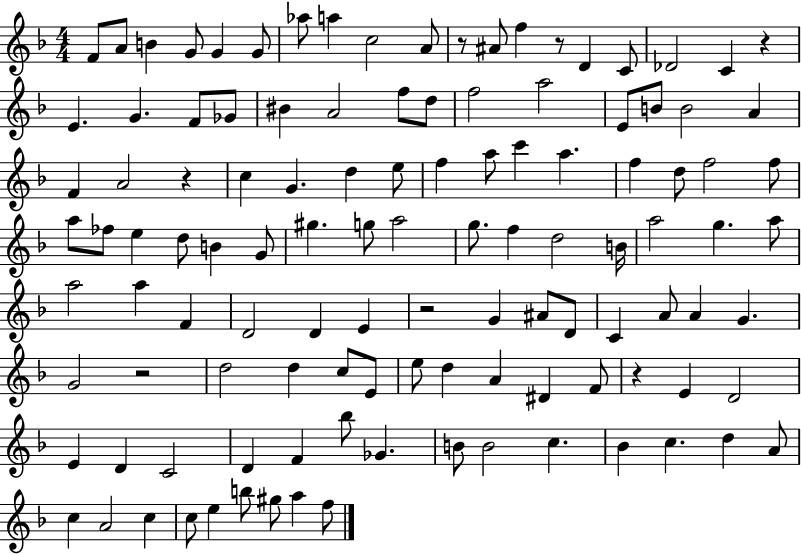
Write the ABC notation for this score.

X:1
T:
M:4/4
L:1/8
K:F
F A =B2 G G2 G | _a =a2 c4 =A | z ^A f2 z D2 C | _D4 C2 z2 |
E3 G3 F _G | ^B2 A4 f d | f4 a4 | E =B =B4 A2 |
F2 A4 z2 | c2 G3 d2 e | f2 a c'2 a3 | f2 d f4 f |
a _f e2 d =B2 G | ^g3 =g a4 | g3/2 f2 d4 =B/2 | a4 g3 a |
a4 a2 F2 | D4 D2 E2 | z4 G2 ^A D | C2 A A2 G3 |
G4 z4 | d4 d2 c E | e d2 A2 ^D2 F | z2 E2 D4 |
E2 D2 C4 | D2 F2 b _G3 | =B =B4 c3 | B2 c3 d2 A |
c2 A4 c2 | c e2 =b ^g a2 f |]